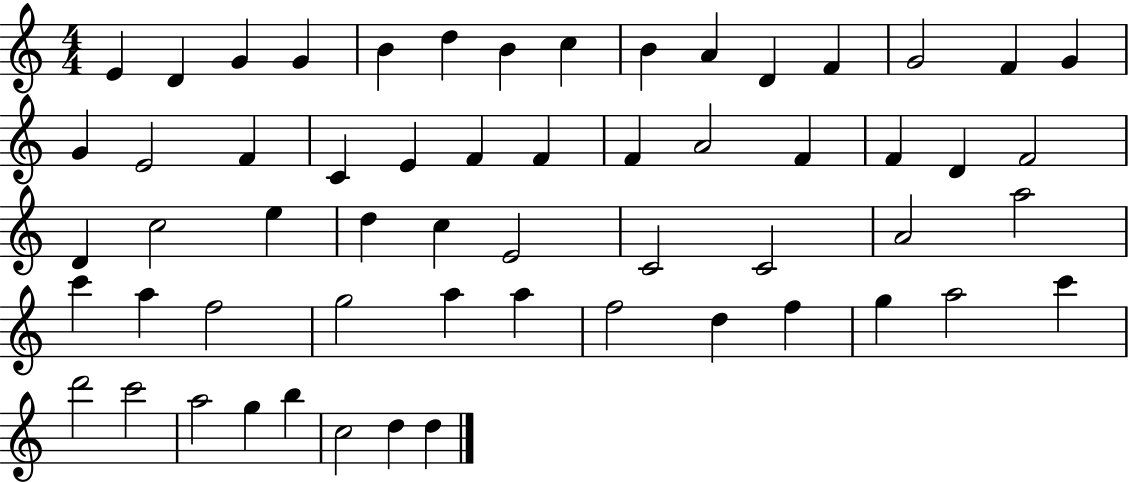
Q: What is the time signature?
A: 4/4